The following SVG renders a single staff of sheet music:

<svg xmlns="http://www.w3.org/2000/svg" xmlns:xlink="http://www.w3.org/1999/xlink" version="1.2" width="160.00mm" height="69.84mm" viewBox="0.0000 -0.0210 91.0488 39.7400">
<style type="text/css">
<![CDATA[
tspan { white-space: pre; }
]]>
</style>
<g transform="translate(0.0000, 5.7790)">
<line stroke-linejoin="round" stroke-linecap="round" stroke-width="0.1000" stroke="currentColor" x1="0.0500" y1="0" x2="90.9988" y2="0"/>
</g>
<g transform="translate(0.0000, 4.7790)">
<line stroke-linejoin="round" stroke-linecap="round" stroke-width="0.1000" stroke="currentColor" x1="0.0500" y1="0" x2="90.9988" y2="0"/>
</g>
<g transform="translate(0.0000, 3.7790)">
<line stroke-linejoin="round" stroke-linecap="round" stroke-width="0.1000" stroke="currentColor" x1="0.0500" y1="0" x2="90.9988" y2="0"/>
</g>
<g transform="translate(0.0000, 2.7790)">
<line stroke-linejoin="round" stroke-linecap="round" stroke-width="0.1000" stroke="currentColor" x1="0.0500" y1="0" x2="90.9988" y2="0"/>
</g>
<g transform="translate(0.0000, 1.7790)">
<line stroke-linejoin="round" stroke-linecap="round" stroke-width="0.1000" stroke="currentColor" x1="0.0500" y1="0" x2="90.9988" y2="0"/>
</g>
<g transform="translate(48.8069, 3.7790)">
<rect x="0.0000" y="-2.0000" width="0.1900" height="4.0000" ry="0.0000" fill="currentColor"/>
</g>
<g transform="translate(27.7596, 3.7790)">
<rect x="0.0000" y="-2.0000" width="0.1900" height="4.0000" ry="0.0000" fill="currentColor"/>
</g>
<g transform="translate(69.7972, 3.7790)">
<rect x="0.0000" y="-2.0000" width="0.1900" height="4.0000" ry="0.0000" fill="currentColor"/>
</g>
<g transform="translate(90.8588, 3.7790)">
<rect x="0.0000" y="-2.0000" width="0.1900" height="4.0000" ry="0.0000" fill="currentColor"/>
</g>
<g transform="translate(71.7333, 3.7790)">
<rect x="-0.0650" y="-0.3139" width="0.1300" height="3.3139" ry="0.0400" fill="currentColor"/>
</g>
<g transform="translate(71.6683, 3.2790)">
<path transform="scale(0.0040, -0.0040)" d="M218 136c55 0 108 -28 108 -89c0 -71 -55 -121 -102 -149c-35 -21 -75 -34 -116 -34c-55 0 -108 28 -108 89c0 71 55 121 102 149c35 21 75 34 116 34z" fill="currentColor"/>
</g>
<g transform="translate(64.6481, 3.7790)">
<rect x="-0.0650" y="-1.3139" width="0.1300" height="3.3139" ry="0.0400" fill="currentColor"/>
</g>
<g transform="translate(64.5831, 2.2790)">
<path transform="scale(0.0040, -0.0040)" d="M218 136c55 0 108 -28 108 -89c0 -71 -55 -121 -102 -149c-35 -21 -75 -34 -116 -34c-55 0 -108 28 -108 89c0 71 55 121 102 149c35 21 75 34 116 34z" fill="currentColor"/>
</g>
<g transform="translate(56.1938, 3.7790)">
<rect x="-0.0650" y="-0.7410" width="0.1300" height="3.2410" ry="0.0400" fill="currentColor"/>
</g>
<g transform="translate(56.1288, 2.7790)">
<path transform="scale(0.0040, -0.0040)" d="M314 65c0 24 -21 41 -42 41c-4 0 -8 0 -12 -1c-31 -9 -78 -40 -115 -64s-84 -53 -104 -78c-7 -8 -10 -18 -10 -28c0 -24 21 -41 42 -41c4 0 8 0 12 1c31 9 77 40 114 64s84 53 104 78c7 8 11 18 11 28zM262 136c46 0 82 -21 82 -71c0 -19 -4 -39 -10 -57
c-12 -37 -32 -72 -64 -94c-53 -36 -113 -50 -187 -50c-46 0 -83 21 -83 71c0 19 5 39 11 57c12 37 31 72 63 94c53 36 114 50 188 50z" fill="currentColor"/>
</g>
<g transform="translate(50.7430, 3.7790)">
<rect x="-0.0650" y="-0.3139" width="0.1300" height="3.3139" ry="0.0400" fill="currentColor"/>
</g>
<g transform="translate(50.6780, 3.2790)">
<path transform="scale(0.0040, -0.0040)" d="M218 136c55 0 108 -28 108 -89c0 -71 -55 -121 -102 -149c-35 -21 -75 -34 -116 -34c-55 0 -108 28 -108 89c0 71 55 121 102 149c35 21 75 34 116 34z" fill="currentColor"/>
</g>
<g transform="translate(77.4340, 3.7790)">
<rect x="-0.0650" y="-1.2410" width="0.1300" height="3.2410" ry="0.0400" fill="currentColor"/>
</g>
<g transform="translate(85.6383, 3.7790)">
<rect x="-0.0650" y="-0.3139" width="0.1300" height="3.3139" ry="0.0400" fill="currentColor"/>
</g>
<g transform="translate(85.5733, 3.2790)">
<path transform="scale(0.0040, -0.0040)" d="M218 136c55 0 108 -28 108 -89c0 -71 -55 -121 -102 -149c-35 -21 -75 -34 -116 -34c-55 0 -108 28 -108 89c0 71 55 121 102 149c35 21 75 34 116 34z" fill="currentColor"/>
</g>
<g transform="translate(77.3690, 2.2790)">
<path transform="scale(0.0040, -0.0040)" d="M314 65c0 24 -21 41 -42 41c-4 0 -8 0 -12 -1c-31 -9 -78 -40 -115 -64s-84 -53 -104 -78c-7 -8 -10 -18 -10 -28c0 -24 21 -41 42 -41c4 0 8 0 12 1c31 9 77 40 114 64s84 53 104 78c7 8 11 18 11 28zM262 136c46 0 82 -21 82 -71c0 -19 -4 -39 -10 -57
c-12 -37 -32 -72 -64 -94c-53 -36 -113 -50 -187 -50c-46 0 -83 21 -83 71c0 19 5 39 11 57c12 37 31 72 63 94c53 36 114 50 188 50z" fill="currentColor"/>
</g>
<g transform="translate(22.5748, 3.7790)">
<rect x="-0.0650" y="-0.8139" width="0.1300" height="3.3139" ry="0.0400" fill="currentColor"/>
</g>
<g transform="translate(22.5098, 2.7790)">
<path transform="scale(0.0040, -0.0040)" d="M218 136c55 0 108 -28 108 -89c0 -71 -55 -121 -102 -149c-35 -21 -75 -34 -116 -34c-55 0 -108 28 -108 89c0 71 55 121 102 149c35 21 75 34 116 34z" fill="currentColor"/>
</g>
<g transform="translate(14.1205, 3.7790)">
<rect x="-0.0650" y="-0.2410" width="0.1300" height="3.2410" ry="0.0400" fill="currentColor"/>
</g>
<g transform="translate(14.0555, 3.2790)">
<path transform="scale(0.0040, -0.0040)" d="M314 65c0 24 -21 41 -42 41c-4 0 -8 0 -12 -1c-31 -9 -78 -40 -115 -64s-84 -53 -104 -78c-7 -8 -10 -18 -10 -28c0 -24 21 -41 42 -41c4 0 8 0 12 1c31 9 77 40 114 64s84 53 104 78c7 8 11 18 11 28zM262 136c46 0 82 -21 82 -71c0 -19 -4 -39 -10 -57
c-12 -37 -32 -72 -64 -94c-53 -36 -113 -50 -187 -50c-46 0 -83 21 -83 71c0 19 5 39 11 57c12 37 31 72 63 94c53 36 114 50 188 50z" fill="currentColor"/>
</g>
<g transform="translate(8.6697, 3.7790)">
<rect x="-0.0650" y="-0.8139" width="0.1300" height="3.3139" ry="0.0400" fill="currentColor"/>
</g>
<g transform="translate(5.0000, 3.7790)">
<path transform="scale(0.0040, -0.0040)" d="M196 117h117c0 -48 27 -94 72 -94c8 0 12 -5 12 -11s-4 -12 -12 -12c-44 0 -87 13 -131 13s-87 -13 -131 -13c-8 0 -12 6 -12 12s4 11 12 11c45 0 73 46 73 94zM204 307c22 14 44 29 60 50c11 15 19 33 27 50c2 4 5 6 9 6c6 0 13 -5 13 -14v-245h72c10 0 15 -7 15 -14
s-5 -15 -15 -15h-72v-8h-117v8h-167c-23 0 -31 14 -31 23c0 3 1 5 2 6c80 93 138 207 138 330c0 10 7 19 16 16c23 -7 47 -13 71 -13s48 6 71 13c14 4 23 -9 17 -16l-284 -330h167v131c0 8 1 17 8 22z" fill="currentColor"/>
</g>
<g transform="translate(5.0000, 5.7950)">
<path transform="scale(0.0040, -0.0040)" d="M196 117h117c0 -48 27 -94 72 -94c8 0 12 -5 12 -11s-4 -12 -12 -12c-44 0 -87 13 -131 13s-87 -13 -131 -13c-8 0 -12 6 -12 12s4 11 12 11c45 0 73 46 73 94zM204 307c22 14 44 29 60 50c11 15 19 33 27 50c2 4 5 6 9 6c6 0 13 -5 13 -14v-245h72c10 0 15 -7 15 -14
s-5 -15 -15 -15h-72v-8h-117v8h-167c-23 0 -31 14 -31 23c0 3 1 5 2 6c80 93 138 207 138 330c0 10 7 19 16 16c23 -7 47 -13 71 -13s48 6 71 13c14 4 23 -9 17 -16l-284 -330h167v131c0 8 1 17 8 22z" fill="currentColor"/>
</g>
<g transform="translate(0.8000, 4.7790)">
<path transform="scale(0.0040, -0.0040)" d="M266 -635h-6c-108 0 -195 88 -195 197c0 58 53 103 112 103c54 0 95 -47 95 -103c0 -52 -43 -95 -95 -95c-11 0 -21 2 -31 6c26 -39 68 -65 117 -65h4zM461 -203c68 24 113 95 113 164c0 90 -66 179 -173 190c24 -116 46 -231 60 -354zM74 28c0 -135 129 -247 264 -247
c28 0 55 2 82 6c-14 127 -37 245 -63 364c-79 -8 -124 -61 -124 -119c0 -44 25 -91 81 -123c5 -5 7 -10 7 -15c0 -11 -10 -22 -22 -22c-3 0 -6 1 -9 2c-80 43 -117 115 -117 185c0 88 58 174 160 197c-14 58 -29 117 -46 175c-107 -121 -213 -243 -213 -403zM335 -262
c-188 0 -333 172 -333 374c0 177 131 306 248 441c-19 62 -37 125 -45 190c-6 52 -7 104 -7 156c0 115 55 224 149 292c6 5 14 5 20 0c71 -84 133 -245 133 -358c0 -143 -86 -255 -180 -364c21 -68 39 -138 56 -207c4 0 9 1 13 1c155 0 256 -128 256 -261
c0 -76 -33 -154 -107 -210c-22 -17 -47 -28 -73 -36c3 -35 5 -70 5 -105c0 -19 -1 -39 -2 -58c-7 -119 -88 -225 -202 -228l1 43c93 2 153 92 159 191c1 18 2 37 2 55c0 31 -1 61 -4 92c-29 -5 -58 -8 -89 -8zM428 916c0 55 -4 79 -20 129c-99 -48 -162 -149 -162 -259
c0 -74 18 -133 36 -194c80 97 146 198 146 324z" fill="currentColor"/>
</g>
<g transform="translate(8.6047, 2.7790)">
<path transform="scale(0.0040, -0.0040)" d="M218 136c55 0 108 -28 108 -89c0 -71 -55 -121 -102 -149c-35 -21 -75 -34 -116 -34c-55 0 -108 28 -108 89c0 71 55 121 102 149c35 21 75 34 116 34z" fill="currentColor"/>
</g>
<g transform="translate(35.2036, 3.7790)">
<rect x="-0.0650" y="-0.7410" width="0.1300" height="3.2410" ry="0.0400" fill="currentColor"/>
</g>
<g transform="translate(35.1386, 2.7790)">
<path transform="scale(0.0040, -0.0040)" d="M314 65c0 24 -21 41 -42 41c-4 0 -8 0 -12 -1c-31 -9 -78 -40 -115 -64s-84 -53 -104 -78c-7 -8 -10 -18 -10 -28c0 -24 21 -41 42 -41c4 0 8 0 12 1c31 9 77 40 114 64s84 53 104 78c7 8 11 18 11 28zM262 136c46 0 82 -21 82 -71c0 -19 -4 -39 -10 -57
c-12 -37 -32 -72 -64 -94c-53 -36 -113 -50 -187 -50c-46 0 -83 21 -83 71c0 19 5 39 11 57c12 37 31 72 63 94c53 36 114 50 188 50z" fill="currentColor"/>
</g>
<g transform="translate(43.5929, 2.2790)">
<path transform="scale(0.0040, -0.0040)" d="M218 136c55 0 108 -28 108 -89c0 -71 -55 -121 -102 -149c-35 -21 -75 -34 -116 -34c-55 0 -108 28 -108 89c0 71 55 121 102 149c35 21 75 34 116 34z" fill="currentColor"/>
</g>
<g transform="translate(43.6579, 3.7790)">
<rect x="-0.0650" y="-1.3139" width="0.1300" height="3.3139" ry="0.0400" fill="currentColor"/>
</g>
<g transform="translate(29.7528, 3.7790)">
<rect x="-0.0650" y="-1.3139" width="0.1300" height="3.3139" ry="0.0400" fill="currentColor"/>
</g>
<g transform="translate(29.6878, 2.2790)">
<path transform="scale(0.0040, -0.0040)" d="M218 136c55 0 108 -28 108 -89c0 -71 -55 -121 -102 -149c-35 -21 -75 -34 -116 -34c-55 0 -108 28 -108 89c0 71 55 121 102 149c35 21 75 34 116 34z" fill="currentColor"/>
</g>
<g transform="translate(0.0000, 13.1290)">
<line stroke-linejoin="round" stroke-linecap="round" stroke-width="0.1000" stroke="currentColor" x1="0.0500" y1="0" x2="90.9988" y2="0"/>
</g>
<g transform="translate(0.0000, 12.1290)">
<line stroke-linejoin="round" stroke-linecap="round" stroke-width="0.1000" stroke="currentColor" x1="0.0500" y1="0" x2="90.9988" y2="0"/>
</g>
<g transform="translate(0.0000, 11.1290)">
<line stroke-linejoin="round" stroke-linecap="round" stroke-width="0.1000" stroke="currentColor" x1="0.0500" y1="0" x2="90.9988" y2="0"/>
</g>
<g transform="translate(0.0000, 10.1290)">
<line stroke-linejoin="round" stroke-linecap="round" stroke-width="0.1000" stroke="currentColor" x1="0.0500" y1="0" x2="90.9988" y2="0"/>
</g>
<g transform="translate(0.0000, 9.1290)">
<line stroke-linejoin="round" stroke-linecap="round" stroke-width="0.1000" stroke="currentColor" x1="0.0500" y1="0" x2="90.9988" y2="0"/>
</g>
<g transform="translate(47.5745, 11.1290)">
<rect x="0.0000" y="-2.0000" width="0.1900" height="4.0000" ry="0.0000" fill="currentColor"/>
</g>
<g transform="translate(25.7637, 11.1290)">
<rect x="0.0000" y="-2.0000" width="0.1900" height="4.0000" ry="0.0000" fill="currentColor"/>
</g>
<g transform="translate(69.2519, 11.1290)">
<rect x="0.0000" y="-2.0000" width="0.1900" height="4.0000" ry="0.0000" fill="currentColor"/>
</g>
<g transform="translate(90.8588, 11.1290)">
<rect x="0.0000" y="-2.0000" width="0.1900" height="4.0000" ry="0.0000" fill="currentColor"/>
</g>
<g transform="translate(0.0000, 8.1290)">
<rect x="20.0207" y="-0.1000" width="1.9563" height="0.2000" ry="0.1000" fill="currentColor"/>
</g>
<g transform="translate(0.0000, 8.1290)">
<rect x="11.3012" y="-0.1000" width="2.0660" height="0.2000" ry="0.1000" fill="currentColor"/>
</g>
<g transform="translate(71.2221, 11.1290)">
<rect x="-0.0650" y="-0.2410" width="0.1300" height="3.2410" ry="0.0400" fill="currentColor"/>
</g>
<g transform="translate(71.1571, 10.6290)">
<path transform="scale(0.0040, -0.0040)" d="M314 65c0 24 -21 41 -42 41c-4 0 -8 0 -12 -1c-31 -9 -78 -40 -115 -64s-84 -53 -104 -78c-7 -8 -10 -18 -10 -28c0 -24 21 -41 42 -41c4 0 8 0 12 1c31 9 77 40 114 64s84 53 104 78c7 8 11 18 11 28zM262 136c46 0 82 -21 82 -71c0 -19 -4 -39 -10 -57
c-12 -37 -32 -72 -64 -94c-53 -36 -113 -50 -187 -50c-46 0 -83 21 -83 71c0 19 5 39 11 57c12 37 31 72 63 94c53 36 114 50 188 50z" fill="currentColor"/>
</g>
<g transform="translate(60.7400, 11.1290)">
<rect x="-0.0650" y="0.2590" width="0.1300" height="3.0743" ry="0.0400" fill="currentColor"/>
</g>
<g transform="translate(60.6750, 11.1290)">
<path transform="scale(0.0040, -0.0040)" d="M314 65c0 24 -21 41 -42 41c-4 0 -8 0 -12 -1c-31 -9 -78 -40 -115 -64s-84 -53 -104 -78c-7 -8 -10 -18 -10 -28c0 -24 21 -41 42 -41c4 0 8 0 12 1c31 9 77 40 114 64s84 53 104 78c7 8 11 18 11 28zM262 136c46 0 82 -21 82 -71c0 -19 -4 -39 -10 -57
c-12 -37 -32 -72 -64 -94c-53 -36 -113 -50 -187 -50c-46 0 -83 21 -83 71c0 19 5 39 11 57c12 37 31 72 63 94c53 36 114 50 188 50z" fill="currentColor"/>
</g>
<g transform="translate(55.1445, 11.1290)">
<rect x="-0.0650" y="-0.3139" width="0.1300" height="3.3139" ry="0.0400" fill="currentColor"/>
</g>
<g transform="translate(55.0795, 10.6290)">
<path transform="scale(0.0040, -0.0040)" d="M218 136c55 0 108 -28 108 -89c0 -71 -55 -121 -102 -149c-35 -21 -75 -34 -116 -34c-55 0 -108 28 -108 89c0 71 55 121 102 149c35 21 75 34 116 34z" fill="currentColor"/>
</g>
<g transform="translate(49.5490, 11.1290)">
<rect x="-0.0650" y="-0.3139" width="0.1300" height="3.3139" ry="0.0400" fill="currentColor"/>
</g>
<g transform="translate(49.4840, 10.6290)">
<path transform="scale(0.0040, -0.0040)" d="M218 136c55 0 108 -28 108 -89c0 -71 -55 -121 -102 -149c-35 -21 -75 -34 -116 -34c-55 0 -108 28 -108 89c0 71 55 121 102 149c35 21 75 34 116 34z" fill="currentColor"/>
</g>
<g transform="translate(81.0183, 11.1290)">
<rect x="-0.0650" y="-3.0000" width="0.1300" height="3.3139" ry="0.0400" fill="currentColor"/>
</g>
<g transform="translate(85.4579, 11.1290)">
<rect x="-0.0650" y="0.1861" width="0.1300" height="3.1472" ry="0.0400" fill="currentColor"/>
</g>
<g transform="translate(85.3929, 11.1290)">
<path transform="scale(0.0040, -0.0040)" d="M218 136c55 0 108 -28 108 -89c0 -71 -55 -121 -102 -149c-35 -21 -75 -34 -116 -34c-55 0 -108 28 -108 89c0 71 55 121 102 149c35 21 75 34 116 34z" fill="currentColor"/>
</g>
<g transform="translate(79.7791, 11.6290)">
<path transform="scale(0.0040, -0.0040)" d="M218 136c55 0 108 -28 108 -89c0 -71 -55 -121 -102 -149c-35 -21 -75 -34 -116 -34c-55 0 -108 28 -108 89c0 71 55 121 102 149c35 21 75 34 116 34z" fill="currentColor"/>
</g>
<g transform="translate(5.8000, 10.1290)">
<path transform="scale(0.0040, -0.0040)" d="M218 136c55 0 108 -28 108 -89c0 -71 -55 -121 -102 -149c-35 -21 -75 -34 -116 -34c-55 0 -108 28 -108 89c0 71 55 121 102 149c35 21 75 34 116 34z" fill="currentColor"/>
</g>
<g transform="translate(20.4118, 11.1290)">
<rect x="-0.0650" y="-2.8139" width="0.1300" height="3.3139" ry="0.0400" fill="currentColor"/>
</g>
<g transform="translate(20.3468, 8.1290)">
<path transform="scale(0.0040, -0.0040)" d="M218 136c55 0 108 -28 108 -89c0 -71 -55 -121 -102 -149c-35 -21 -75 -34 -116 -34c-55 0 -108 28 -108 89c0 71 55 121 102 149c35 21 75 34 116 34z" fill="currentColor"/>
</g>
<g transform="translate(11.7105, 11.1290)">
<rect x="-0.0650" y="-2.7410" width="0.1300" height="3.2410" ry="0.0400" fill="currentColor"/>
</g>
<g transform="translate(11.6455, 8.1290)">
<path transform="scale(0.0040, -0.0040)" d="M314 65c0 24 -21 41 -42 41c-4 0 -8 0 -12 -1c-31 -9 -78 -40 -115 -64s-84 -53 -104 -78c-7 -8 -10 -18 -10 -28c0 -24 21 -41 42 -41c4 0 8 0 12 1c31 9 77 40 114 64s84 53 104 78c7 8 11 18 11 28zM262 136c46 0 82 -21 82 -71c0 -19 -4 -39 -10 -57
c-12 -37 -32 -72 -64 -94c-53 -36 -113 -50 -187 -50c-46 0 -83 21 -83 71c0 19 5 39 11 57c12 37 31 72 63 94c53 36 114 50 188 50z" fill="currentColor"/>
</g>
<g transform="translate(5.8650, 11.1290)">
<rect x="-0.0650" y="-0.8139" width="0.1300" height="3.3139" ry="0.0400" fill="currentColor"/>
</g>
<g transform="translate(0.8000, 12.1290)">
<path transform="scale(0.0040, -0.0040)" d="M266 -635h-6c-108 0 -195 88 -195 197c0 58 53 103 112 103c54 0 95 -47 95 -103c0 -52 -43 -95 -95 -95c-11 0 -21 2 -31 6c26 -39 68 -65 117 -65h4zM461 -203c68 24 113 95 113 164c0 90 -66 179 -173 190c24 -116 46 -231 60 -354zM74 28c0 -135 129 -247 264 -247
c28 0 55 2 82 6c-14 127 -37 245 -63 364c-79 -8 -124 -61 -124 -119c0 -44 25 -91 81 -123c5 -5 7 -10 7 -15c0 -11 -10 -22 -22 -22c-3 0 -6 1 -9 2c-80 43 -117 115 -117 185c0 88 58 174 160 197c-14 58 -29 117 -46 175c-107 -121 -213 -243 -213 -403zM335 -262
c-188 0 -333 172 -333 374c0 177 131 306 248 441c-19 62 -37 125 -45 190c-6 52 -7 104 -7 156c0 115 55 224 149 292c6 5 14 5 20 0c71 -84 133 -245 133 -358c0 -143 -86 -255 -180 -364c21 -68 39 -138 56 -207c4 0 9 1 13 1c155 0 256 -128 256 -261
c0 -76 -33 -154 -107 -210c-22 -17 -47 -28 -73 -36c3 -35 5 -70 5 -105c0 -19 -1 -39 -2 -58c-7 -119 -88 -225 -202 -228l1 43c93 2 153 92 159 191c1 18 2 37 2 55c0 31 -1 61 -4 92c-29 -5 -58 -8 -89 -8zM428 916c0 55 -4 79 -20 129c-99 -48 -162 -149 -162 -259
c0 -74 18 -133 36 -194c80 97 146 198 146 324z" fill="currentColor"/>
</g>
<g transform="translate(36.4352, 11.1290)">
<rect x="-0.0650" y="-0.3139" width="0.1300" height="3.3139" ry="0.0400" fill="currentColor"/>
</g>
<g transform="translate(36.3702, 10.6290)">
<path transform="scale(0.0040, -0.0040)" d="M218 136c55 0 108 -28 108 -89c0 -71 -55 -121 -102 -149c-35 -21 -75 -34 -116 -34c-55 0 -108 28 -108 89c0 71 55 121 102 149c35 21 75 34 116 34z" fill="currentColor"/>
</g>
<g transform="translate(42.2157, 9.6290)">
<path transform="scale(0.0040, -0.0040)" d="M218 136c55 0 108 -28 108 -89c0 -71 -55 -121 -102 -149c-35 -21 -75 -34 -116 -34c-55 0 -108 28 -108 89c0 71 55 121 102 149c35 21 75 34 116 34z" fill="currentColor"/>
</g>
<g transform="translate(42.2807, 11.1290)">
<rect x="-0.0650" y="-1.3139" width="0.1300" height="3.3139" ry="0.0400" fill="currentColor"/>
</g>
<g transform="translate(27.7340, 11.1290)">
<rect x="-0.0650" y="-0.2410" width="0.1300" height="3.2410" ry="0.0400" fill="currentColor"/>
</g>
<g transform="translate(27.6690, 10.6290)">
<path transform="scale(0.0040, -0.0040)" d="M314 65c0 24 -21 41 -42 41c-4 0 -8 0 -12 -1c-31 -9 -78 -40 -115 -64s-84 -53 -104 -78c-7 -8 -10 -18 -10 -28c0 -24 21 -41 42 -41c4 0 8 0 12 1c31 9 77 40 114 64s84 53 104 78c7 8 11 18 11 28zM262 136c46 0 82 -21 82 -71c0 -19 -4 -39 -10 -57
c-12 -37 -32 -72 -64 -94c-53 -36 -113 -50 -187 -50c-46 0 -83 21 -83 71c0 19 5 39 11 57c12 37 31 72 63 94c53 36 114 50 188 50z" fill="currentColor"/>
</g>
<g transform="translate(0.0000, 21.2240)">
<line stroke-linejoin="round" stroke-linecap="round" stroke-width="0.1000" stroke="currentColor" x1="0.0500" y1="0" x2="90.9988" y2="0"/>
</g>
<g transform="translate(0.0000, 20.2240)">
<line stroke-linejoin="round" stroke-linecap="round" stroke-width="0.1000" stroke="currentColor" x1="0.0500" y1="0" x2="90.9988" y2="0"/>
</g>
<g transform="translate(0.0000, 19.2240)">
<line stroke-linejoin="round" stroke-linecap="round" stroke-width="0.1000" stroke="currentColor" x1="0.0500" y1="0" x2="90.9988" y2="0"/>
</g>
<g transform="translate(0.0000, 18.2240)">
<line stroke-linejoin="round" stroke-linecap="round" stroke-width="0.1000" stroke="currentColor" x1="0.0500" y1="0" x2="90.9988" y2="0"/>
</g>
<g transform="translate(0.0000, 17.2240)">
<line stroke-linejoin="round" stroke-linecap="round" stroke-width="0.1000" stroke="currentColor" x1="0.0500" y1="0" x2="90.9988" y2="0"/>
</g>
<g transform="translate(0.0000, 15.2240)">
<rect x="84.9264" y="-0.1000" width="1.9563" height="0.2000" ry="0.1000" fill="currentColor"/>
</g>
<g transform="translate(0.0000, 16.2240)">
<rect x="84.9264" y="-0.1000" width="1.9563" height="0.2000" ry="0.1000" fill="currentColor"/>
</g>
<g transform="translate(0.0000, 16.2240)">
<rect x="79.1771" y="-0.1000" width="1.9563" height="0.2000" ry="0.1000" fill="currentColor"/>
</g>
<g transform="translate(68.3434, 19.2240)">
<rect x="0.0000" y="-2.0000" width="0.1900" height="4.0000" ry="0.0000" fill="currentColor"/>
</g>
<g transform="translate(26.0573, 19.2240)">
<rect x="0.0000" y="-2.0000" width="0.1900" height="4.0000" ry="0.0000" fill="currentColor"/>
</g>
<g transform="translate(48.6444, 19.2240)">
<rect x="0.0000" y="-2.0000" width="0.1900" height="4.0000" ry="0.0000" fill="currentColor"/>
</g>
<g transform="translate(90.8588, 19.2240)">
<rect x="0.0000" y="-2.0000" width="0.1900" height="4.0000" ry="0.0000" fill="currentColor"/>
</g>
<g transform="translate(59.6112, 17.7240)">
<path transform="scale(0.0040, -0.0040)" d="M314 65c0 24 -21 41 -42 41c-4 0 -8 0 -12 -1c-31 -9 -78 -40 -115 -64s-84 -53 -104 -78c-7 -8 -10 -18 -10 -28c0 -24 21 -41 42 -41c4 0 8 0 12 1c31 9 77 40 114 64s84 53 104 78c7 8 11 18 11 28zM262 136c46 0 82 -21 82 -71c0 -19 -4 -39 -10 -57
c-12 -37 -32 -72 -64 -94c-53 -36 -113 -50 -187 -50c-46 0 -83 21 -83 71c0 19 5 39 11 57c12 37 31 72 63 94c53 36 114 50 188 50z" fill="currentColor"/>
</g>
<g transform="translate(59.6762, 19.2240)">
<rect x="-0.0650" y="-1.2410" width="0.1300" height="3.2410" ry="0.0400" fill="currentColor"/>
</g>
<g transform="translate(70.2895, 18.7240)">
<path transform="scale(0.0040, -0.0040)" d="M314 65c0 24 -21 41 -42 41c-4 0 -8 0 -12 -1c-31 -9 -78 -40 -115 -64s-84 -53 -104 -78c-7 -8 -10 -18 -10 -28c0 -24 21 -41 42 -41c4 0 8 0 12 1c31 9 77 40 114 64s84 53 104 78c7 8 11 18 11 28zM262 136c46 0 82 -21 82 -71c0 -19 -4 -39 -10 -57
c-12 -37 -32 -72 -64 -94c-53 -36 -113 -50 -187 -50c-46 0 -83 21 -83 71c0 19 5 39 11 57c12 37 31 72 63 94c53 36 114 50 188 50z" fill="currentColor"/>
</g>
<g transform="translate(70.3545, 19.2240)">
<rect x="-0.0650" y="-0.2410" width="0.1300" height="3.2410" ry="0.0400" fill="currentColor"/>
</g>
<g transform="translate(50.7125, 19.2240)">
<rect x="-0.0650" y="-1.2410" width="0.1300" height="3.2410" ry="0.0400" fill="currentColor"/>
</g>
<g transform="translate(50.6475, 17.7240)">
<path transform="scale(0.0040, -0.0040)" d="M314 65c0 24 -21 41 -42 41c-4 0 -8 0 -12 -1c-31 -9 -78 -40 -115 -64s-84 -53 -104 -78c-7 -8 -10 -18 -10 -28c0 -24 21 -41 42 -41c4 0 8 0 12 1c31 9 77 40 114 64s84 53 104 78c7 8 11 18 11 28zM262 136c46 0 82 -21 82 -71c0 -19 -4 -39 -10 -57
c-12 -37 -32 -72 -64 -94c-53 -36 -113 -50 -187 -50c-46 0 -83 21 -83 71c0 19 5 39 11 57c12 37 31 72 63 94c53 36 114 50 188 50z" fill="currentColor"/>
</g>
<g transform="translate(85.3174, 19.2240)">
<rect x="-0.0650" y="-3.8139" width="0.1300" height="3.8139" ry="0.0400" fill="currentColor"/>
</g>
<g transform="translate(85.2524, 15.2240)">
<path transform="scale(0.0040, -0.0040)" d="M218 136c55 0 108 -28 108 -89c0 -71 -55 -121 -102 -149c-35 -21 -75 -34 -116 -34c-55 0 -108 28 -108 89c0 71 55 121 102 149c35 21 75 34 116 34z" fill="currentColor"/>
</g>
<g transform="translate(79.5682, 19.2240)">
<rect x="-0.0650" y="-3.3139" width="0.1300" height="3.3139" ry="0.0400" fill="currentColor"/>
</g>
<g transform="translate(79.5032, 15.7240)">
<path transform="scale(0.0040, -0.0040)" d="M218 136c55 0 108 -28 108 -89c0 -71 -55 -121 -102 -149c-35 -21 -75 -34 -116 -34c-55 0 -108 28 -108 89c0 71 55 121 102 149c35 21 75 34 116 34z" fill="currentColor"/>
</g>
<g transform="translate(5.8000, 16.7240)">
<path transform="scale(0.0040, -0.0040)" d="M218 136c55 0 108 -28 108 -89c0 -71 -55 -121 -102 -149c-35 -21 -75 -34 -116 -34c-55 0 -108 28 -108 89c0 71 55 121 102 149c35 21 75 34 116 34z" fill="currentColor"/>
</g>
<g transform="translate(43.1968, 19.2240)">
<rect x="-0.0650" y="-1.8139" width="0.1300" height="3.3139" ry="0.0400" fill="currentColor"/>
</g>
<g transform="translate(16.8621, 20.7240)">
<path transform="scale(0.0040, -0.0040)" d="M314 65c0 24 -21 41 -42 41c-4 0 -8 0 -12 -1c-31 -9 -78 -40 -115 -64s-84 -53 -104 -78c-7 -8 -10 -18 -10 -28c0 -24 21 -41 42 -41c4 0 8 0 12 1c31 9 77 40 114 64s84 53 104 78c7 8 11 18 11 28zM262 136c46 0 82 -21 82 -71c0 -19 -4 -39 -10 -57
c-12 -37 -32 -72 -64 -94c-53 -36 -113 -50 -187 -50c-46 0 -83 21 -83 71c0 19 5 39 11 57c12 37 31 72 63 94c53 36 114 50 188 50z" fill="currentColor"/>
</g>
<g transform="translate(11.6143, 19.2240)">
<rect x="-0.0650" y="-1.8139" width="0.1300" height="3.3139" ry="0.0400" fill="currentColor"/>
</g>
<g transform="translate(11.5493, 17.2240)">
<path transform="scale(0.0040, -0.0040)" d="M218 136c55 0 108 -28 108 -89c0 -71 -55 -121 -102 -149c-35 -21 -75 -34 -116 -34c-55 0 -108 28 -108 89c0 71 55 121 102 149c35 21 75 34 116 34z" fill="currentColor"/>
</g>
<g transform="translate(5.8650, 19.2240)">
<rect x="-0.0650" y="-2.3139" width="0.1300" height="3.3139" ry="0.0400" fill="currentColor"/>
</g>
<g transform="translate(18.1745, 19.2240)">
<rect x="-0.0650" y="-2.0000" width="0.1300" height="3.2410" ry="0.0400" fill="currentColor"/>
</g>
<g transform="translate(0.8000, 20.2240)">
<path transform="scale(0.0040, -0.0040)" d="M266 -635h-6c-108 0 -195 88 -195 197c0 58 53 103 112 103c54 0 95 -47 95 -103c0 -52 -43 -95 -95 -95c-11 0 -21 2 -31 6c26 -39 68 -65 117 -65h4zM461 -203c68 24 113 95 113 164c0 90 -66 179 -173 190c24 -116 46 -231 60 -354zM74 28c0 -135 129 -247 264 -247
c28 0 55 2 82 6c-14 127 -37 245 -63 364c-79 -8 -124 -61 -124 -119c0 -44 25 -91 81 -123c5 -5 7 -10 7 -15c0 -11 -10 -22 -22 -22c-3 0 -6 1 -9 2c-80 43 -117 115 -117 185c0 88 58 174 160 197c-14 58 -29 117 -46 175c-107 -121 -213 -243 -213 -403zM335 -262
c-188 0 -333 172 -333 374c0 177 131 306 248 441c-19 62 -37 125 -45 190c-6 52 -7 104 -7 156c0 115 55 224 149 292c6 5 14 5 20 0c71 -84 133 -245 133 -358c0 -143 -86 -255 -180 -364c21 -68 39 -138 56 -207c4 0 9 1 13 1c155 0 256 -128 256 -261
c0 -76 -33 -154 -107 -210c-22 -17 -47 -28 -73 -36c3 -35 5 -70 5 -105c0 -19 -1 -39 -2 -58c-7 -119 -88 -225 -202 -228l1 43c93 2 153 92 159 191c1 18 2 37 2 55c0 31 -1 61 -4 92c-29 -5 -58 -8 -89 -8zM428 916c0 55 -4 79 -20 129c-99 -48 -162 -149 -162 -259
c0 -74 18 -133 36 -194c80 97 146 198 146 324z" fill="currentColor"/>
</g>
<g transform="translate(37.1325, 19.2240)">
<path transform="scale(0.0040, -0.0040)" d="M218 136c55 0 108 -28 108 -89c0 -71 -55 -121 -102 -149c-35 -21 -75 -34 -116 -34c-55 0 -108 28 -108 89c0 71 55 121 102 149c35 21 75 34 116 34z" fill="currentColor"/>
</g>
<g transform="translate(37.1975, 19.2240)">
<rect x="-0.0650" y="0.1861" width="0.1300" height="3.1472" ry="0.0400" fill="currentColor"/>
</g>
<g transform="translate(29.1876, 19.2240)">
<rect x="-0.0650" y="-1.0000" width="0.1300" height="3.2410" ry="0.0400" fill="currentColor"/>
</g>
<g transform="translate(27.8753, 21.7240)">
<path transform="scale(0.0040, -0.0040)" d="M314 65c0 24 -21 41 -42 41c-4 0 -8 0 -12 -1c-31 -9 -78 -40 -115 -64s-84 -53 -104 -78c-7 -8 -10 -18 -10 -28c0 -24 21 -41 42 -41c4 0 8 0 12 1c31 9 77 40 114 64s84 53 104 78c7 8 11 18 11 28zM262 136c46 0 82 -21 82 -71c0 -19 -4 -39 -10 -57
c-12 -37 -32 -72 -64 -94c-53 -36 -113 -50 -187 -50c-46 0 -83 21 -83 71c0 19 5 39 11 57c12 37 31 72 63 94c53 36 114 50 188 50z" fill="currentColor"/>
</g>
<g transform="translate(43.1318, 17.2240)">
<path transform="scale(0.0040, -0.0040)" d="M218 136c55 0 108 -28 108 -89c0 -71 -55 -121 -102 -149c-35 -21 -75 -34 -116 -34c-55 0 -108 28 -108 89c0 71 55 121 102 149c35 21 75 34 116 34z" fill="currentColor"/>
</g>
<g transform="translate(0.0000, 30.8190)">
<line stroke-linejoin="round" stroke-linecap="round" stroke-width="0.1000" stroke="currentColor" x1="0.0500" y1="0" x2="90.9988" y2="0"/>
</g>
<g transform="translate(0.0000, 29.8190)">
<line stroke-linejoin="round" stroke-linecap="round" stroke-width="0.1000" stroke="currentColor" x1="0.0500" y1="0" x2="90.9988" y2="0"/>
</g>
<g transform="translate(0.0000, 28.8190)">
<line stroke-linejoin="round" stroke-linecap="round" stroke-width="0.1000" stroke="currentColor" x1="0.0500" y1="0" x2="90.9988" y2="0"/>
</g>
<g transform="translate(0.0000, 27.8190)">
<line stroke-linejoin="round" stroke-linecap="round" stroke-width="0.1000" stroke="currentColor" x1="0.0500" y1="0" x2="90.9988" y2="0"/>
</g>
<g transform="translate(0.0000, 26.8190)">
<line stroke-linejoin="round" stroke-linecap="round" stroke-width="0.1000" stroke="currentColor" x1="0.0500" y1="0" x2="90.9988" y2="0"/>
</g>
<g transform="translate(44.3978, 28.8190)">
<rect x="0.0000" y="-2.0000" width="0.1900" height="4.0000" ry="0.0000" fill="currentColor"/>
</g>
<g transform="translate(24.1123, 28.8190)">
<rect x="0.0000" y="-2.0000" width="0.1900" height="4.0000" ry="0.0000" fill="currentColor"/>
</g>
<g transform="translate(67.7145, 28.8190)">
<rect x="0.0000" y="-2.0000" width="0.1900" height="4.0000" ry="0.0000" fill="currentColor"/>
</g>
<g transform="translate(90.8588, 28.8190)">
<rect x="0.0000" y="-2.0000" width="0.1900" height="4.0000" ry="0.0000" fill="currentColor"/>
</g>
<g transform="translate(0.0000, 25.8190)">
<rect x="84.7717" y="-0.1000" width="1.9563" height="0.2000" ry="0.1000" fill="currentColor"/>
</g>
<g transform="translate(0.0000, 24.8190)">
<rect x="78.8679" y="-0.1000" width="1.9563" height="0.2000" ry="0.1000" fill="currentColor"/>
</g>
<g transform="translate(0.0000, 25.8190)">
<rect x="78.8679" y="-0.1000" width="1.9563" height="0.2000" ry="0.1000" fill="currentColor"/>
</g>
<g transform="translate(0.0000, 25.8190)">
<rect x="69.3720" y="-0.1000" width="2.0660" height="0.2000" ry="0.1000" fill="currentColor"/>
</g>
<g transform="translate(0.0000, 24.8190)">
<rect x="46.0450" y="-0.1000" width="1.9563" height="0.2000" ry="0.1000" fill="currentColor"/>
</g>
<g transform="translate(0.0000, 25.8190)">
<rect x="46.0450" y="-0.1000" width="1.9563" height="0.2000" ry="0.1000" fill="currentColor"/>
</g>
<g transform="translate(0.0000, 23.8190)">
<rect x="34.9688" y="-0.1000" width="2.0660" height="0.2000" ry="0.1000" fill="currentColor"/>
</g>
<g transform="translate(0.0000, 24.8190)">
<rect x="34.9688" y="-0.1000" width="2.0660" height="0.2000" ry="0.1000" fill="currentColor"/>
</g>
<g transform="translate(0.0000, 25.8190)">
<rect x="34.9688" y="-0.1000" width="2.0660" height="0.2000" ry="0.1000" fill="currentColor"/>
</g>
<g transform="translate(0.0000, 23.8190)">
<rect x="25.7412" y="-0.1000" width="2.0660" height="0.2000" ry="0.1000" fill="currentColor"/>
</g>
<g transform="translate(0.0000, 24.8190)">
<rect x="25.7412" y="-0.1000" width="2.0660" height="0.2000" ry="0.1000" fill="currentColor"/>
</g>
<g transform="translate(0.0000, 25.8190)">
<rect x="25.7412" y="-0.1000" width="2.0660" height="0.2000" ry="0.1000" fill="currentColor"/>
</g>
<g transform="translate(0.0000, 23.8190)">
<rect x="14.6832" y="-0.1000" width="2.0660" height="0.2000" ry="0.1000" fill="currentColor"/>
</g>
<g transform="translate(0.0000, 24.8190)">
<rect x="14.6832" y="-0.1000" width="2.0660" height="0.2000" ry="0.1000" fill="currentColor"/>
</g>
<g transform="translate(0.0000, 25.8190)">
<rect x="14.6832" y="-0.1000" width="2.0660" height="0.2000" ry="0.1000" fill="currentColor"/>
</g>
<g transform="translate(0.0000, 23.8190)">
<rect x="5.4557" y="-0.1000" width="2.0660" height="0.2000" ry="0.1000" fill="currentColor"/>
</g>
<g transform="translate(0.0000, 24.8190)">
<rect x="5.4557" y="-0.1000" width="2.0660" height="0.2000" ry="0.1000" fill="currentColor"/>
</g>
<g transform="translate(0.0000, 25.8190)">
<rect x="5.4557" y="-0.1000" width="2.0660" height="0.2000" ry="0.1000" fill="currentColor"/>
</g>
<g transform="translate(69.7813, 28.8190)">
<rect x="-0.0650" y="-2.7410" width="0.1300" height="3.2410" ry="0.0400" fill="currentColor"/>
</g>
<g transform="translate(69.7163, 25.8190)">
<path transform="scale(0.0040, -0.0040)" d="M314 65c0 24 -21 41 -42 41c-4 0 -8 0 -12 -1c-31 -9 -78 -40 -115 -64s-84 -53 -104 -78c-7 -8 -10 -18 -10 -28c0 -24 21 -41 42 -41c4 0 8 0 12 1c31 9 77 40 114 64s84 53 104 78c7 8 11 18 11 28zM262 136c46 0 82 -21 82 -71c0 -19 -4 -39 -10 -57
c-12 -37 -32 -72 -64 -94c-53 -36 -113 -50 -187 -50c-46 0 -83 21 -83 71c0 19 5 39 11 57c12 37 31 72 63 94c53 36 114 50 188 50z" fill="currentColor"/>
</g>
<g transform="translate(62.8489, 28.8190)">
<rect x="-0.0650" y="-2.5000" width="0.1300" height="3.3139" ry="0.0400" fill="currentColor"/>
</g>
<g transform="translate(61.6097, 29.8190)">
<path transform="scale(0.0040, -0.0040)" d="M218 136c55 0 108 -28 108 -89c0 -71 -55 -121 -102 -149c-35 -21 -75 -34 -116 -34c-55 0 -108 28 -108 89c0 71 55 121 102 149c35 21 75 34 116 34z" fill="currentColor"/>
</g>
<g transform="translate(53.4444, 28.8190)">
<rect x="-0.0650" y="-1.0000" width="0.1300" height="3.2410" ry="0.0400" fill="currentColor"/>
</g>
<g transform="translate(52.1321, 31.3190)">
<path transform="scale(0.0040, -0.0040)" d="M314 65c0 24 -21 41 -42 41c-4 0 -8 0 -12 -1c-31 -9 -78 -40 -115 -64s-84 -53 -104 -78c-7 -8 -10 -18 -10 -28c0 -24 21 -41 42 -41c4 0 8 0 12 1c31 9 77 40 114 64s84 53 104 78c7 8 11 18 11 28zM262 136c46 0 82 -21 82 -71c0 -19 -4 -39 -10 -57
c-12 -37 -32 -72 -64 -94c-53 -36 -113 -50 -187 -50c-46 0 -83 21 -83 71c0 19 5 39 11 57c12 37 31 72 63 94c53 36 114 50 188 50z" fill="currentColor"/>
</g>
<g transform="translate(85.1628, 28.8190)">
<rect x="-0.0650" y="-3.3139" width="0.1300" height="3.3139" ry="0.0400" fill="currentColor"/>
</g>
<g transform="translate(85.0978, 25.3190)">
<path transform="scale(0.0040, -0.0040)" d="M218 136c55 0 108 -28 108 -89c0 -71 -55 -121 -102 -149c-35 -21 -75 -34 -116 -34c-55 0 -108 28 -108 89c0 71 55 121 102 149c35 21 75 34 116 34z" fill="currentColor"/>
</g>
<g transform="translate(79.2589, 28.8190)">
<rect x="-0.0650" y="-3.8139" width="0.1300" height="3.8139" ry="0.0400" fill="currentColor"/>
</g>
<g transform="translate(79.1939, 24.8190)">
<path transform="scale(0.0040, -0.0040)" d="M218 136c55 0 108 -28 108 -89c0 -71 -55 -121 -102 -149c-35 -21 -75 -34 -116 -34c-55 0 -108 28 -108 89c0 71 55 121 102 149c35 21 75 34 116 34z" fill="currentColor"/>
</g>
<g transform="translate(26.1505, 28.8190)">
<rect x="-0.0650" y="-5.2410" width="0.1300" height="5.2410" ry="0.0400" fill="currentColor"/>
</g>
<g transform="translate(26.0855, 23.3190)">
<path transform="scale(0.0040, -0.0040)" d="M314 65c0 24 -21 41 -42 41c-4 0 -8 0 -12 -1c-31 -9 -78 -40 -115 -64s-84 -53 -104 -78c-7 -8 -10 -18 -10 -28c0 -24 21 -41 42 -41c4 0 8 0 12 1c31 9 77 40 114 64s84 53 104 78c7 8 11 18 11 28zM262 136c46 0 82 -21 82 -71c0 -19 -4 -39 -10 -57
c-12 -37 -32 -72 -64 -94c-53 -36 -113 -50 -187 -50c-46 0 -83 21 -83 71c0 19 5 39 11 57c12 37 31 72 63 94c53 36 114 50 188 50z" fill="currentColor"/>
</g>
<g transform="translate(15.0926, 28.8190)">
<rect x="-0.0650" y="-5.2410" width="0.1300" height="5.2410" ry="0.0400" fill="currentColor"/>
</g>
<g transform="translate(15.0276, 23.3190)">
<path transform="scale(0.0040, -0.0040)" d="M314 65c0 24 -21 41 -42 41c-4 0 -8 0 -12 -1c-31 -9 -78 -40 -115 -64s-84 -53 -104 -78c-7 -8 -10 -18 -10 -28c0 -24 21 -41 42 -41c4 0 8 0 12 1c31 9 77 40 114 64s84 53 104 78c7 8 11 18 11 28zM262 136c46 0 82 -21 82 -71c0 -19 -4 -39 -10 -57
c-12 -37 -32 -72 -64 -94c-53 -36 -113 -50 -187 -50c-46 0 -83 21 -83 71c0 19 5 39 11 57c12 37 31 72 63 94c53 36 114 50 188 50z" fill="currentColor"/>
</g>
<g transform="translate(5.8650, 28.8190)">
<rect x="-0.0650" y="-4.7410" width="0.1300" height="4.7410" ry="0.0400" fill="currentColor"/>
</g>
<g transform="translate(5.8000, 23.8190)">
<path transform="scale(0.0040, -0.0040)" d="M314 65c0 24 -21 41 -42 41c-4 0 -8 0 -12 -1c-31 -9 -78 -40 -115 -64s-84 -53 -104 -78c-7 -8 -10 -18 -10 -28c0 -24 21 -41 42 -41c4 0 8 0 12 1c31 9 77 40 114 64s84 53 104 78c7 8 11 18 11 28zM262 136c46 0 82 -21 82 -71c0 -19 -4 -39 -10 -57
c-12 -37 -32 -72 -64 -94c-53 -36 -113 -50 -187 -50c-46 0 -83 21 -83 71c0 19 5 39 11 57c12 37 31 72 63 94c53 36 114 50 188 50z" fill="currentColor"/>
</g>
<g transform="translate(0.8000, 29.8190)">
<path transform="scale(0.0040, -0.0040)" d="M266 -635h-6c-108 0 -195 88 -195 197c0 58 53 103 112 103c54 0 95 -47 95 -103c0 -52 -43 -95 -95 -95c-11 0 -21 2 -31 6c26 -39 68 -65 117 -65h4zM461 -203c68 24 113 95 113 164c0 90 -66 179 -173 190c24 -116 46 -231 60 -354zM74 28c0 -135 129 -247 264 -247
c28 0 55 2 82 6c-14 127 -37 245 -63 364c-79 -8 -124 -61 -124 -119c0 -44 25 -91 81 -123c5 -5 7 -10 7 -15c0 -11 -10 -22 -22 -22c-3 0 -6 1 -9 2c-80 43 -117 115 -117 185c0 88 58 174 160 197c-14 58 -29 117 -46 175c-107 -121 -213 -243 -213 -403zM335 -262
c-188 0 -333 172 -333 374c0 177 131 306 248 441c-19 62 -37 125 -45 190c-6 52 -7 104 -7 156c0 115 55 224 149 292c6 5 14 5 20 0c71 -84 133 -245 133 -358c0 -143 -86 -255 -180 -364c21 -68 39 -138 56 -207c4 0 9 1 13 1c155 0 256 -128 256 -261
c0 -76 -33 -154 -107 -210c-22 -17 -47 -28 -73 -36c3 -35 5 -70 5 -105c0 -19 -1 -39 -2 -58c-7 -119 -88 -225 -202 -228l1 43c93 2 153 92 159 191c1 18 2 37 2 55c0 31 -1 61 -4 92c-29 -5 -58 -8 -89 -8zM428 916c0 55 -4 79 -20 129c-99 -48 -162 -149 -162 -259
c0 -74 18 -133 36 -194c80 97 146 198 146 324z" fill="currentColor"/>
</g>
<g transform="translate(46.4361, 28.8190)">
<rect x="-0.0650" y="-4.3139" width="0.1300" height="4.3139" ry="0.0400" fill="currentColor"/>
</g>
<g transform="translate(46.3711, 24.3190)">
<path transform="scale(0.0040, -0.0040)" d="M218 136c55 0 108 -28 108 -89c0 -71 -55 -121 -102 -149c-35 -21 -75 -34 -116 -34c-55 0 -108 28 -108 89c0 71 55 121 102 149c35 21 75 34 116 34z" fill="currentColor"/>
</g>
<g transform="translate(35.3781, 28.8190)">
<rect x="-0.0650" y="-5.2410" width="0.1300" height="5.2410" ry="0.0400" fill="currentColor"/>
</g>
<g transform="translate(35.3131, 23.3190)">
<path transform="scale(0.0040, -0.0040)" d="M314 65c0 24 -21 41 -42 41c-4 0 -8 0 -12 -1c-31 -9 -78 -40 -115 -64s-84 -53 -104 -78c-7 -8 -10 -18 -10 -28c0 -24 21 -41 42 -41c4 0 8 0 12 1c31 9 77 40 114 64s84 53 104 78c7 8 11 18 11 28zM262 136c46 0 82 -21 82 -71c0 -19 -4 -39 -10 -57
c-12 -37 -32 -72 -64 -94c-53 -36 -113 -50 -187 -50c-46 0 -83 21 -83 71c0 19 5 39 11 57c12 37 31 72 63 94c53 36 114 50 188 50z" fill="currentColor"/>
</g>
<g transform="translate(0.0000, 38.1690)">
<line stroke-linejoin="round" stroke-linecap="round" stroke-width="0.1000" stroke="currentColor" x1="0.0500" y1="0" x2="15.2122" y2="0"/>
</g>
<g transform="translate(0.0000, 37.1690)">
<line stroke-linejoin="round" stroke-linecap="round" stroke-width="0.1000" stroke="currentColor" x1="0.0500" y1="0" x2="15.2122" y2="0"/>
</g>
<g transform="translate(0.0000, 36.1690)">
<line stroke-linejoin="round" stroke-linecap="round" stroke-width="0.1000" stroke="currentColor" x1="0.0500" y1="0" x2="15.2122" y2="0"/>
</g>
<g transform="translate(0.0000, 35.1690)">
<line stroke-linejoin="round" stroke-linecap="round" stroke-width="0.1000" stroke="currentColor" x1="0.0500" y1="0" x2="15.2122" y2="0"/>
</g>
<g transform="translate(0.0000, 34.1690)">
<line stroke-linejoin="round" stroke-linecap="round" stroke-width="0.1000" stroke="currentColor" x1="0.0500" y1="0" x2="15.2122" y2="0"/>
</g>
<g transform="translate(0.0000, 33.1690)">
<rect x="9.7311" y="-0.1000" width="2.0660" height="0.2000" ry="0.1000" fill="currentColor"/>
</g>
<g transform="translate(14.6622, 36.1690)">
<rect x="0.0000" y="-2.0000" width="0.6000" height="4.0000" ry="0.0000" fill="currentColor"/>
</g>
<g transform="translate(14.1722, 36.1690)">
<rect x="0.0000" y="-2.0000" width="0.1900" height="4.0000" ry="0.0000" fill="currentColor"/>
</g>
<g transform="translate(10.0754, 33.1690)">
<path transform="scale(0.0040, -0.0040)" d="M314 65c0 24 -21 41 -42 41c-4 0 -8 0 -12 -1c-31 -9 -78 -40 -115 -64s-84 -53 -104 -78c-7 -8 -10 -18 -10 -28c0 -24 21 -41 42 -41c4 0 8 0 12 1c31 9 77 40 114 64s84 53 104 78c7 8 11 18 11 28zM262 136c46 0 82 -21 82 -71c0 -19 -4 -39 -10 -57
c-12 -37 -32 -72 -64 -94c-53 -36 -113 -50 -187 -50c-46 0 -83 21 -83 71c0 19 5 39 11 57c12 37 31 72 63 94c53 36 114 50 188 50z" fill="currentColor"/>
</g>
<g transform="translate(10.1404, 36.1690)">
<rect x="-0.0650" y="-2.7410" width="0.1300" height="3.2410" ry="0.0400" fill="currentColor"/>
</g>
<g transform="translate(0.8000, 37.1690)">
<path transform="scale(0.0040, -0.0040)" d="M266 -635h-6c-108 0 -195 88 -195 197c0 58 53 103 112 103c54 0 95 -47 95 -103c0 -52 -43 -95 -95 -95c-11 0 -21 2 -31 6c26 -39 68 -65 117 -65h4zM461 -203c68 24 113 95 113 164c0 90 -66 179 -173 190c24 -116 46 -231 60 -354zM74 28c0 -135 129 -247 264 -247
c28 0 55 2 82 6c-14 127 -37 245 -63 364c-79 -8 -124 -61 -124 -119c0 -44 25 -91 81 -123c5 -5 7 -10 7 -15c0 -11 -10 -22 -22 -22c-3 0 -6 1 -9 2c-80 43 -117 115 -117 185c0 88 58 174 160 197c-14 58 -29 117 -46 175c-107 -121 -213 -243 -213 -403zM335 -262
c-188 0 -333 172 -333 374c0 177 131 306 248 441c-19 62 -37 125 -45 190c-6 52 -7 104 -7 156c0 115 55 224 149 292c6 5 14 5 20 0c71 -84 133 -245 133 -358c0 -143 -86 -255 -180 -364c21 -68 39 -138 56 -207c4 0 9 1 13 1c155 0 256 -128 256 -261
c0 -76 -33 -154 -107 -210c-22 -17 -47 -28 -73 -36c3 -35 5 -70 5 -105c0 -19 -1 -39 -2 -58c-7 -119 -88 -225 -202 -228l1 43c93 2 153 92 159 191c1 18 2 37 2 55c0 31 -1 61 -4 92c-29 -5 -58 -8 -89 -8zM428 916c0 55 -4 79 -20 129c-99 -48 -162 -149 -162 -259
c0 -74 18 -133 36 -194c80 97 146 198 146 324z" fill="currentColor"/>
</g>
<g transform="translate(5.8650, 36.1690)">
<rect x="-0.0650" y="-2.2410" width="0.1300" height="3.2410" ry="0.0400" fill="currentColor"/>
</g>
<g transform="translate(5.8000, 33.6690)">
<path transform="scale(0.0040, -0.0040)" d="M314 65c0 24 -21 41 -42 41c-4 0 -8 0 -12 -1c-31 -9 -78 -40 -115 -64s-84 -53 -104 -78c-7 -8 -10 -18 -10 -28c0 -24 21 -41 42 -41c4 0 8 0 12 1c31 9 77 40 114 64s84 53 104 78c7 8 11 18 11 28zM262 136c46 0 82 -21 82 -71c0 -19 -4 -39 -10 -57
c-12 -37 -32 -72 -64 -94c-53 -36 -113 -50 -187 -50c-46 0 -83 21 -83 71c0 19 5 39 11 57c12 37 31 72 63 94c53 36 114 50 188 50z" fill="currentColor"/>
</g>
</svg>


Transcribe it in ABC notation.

X:1
T:
M:4/4
L:1/8
K:C
d2 c4 d2 | e2 d4 e2 | c2 d4 e2 | c2 e4 c2 |
d2 a4 a2 | c4 c2 e2 | c2 c2 B4 | c4 A2 B2 |
g2 f2 F4 | D4 B2 f2 | e4 e4 | c4 b2 c'2 |
e'4 f'4 | f'4 f'4 | d'2 D4 G2 | a4 c'2 b2 |
g4 a4 |]